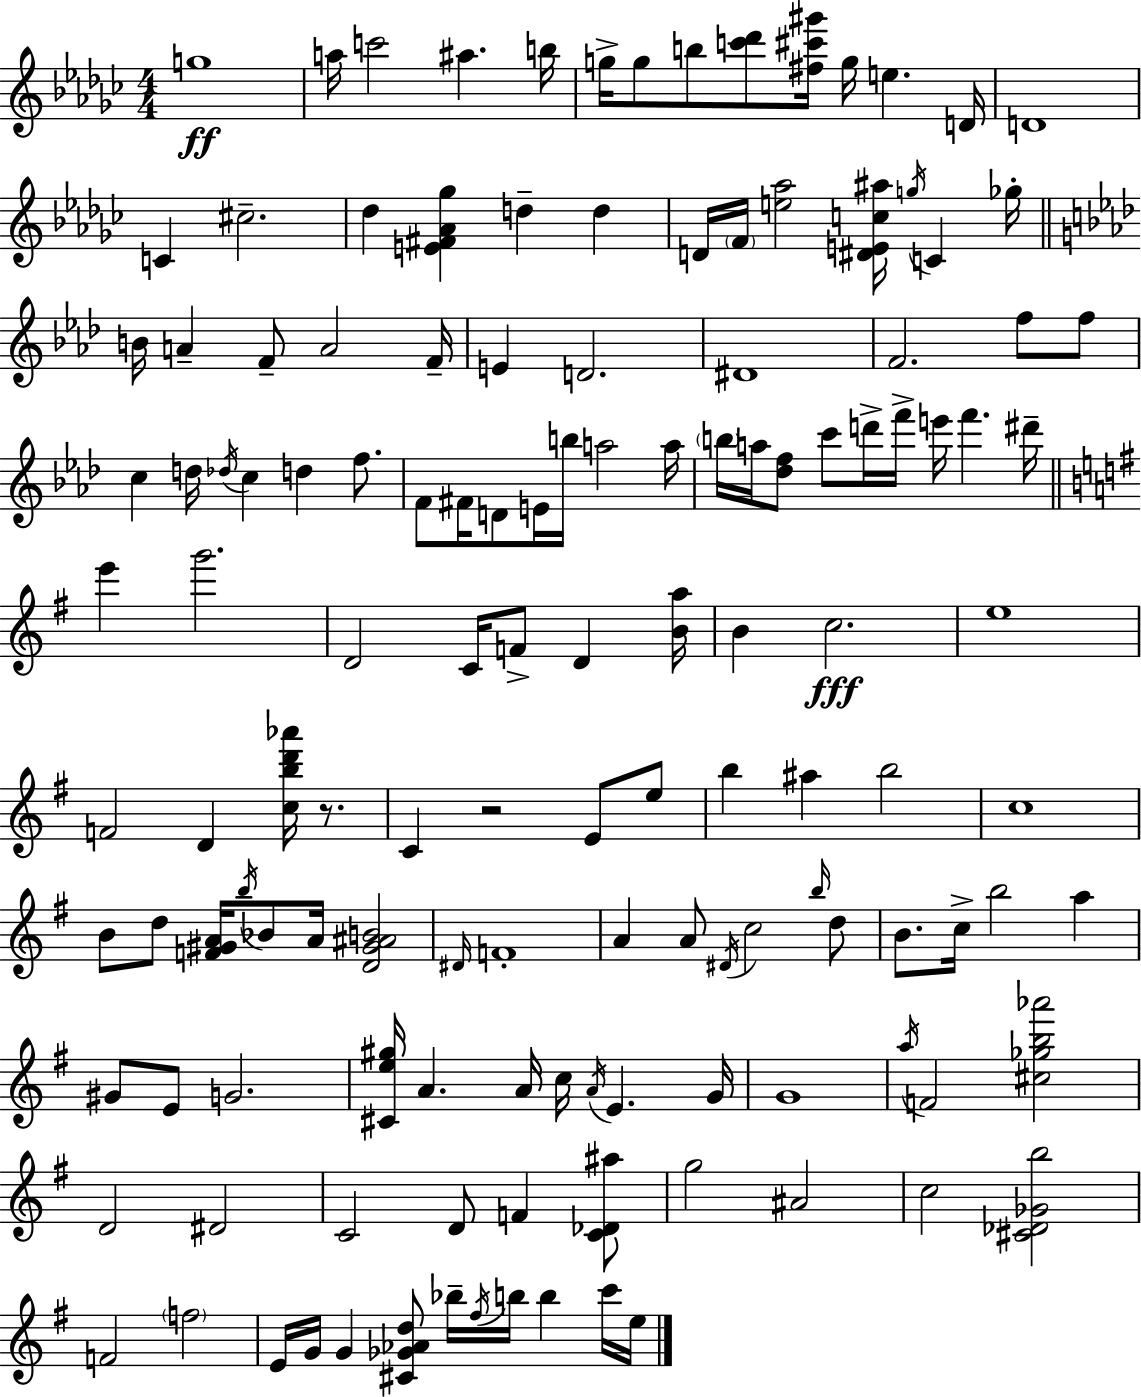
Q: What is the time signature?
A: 4/4